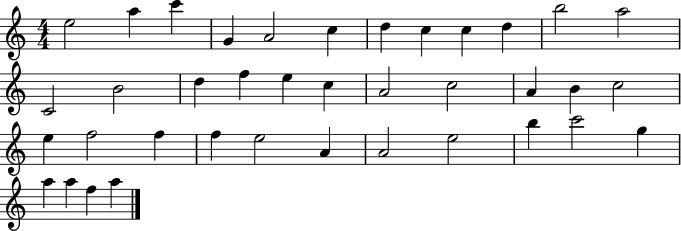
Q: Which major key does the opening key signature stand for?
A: C major